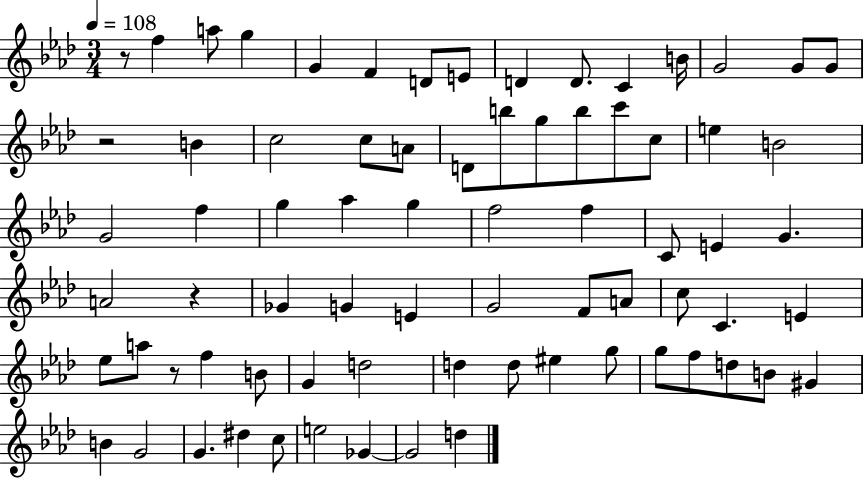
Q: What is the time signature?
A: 3/4